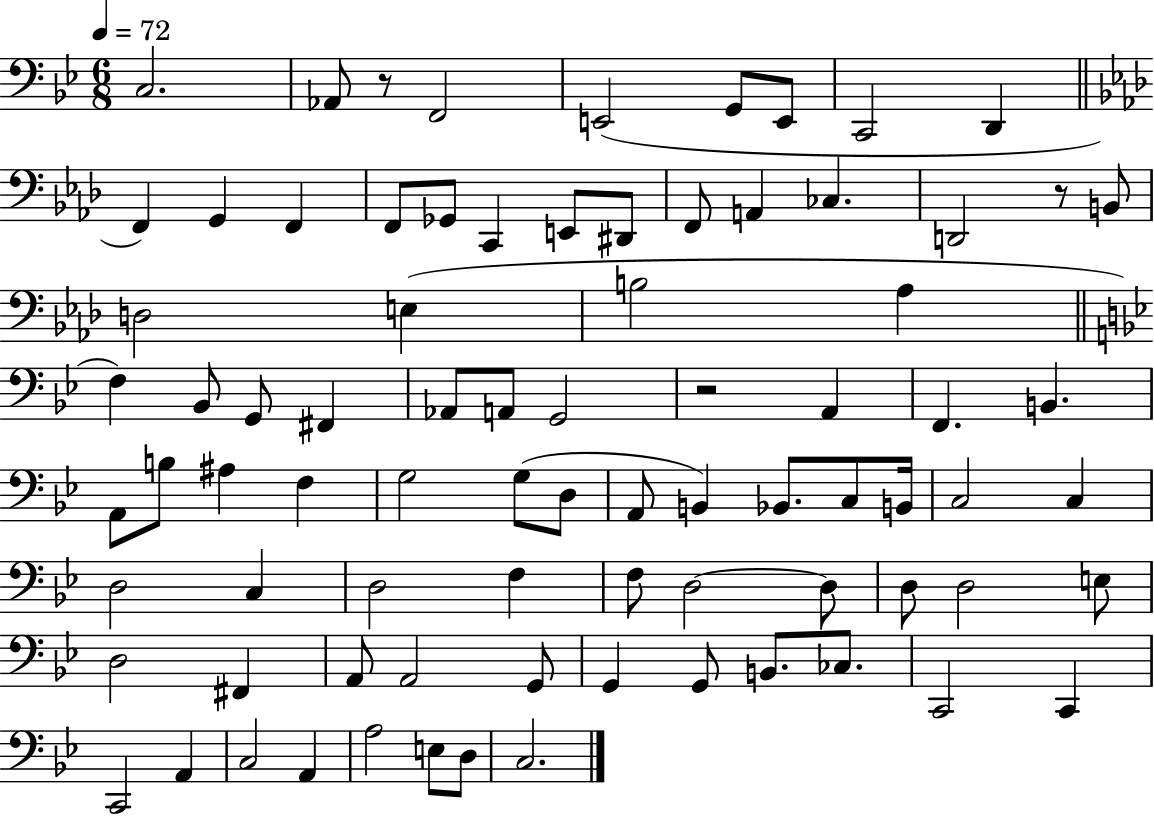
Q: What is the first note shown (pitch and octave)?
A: C3